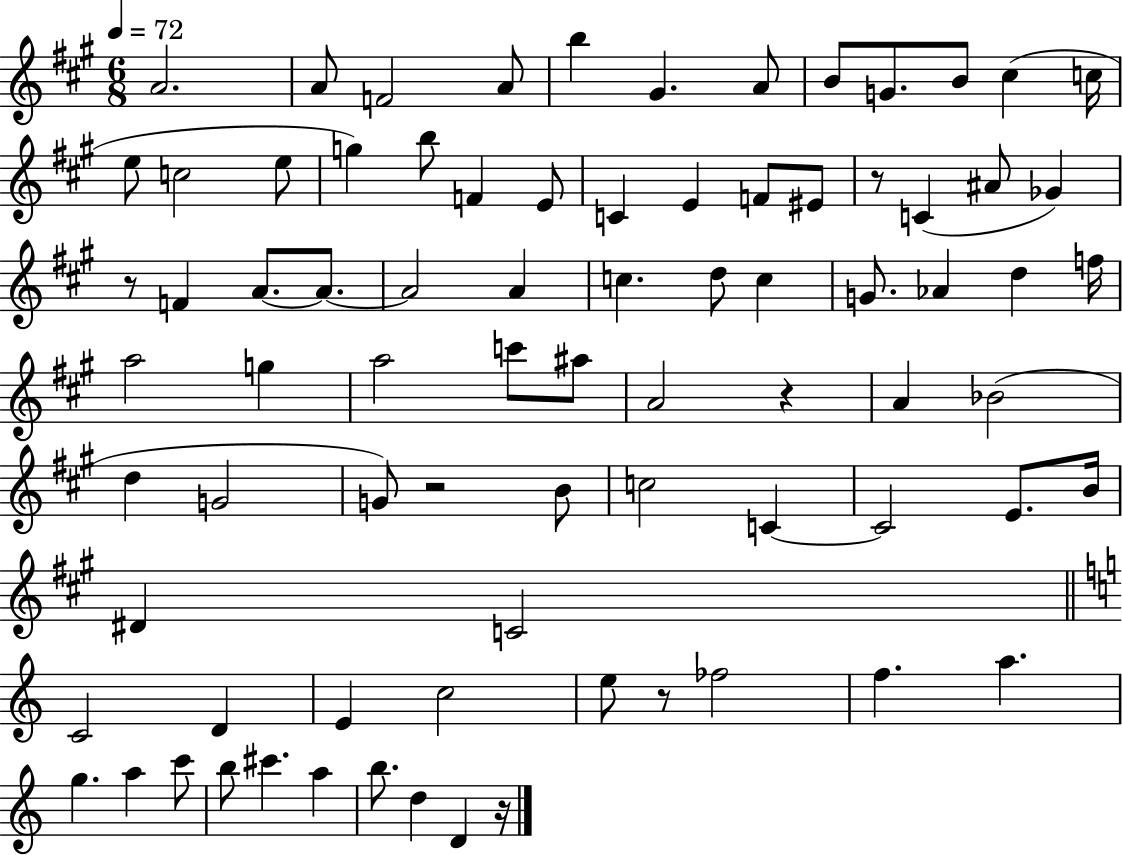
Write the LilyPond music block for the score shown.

{
  \clef treble
  \numericTimeSignature
  \time 6/8
  \key a \major
  \tempo 4 = 72
  a'2. | a'8 f'2 a'8 | b''4 gis'4. a'8 | b'8 g'8. b'8 cis''4( c''16 | \break e''8 c''2 e''8 | g''4) b''8 f'4 e'8 | c'4 e'4 f'8 eis'8 | r8 c'4( ais'8 ges'4) | \break r8 f'4 a'8.~ a'8.~ | a'2 a'4 | c''4. d''8 c''4 | g'8. aes'4 d''4 f''16 | \break a''2 g''4 | a''2 c'''8 ais''8 | a'2 r4 | a'4 bes'2( | \break d''4 g'2 | g'8) r2 b'8 | c''2 c'4~ | c'2 e'8. b'16 | \break dis'4 c'2 | \bar "||" \break \key c \major c'2 d'4 | e'4 c''2 | e''8 r8 fes''2 | f''4. a''4. | \break g''4. a''4 c'''8 | b''8 cis'''4. a''4 | b''8. d''4 d'4 r16 | \bar "|."
}